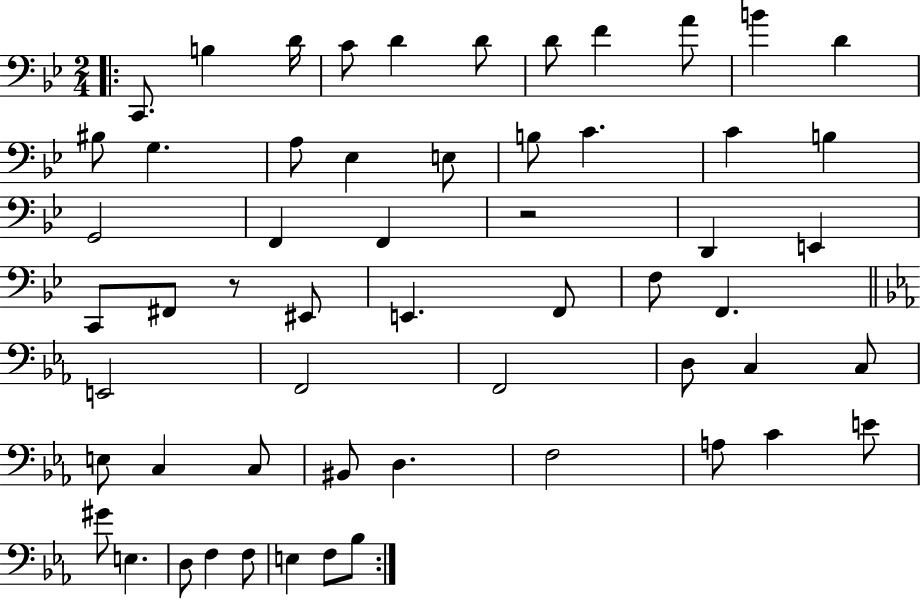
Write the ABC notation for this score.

X:1
T:
M:2/4
L:1/8
K:Bb clef=bass
|: C,,3/2 =B,2 D/2 | C D2 D | D F2 A | =B2 D2 |
^B, G,3 | A, E,2 =E, | =B, C3 | C2 =B,2 |
G,,4 | F,,2 F,,2 | z4 | D,,2 =E,,2 |
C,, ^F,, z ^E,, | =E,,3 F,, | F, F,,3 ||
K:Cm clef=bass
=E,,4 | F,,4 | F,,4 | D, C,2 C, |
=E, C,2 C, | ^B,, D,3 | F,4 | =A, C2 =E |
^G =E,3 | D, F,2 F, | =E,2 F, B, :|